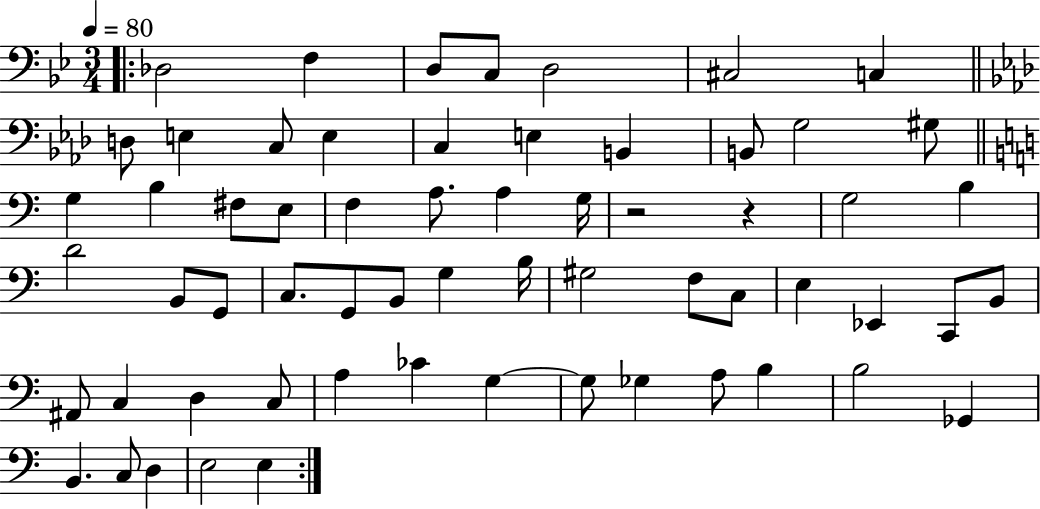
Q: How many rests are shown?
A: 2